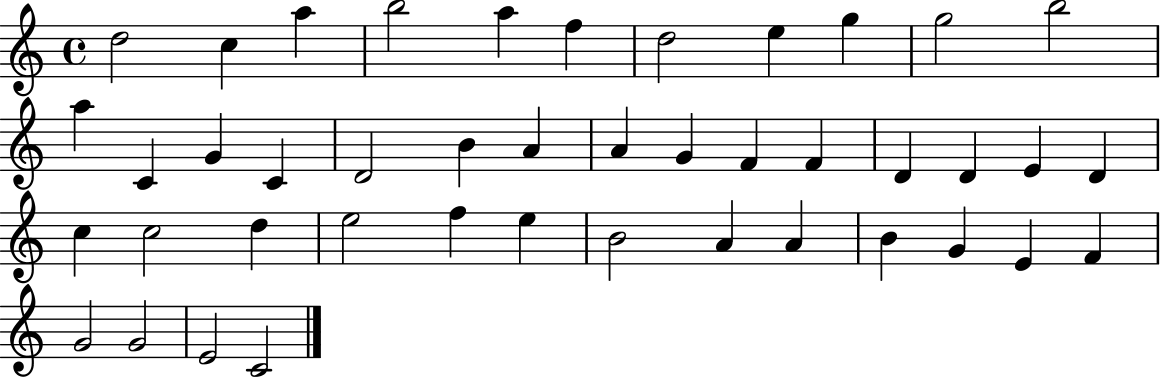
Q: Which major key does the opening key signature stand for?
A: C major